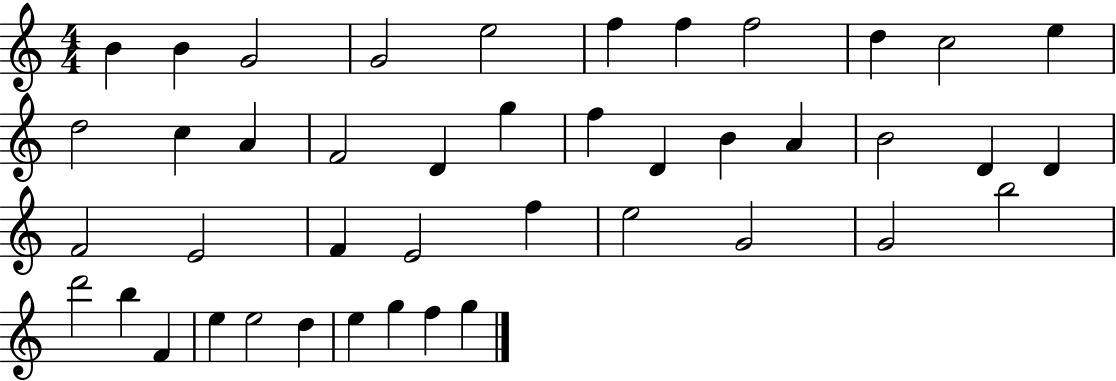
B4/q B4/q G4/h G4/h E5/h F5/q F5/q F5/h D5/q C5/h E5/q D5/h C5/q A4/q F4/h D4/q G5/q F5/q D4/q B4/q A4/q B4/h D4/q D4/q F4/h E4/h F4/q E4/h F5/q E5/h G4/h G4/h B5/h D6/h B5/q F4/q E5/q E5/h D5/q E5/q G5/q F5/q G5/q